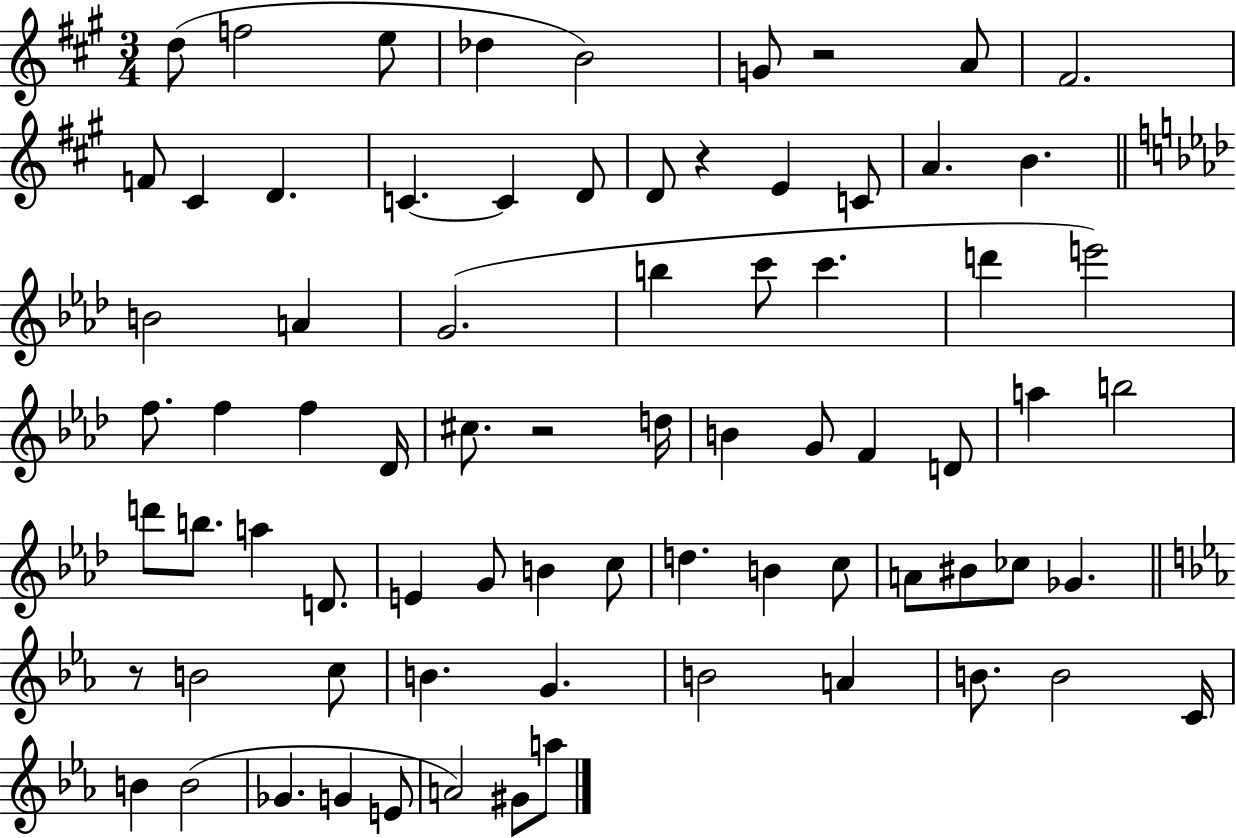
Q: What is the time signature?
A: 3/4